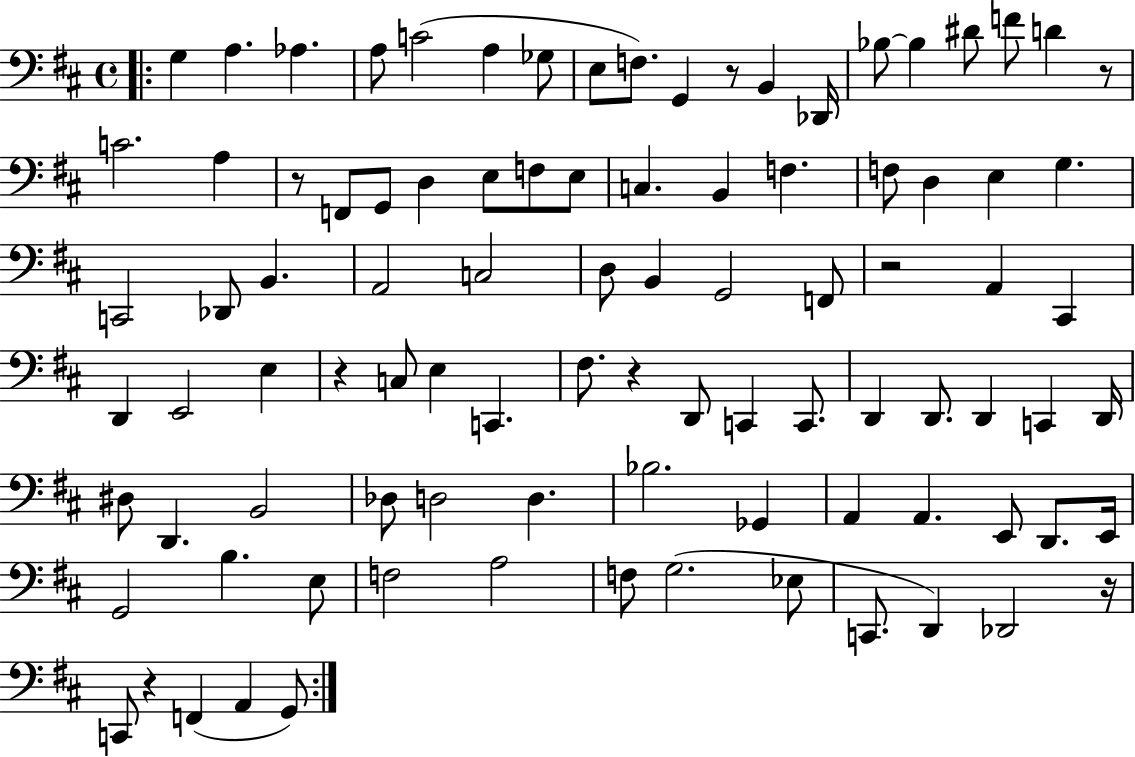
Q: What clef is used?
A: bass